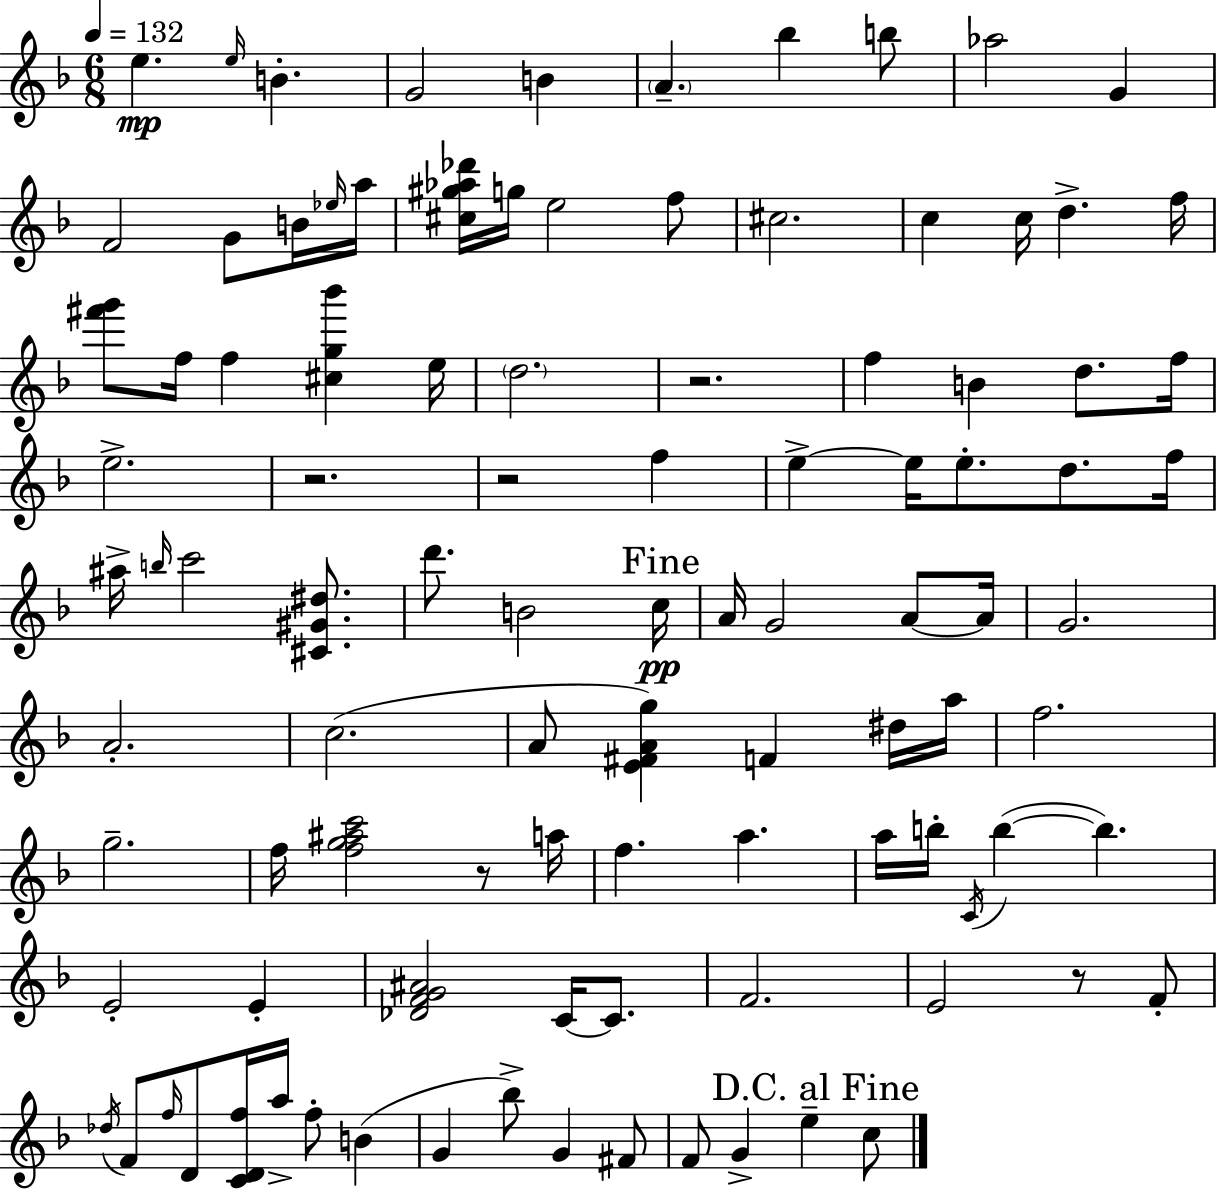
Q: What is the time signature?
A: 6/8